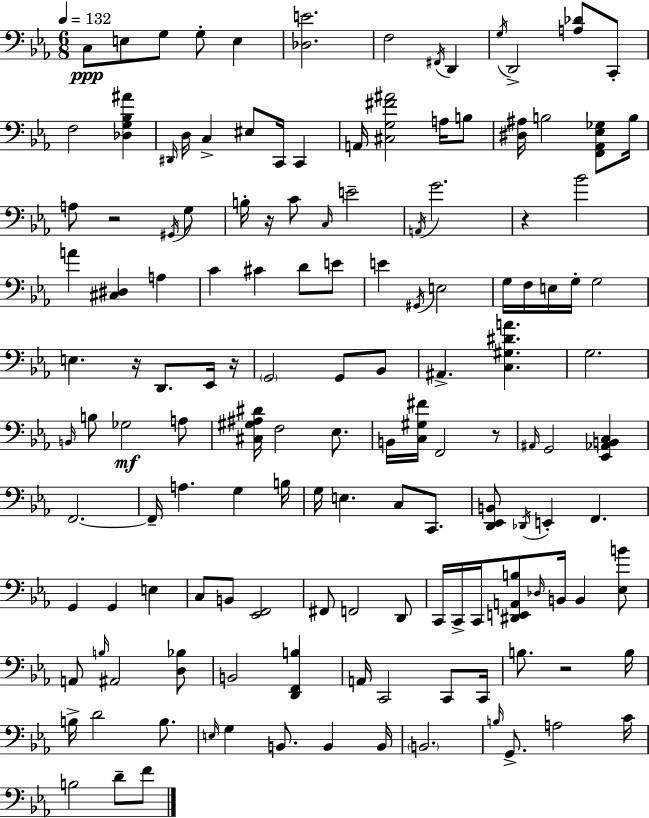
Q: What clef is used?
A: bass